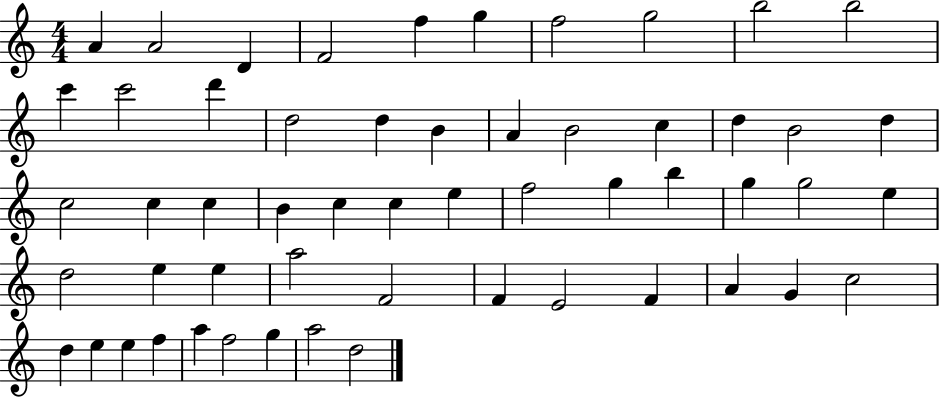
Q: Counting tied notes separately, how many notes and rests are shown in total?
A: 55